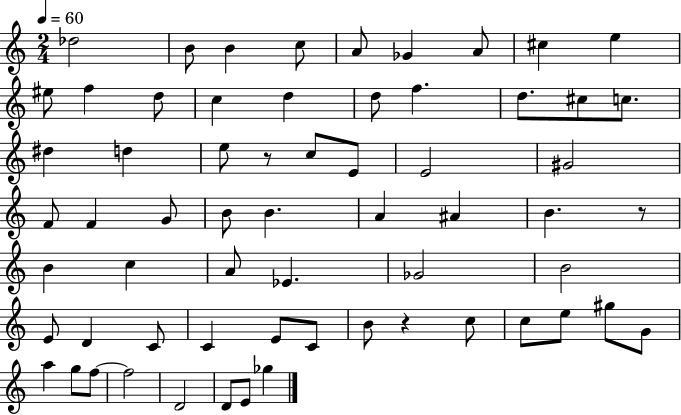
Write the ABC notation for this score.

X:1
T:
M:2/4
L:1/8
Q:1/4=60
K:C
_d4 | B B2 c | A _G2 A | ^c2 e2 |
^e f2 d | c2 d2 | d f3 | d3/2 ^c =c3/2 |
^d2 =d2 | e z c E | E4 | ^G4 |
F F2 G | B B3 | A2 ^A2 | B3 z |
B2 c2 | A _E3 | _G4 | B4 |
E D2 C | C2 E C | B z2 c | c e ^g =G |
a2 g f- | f4 | D4 | D E _g2 |]